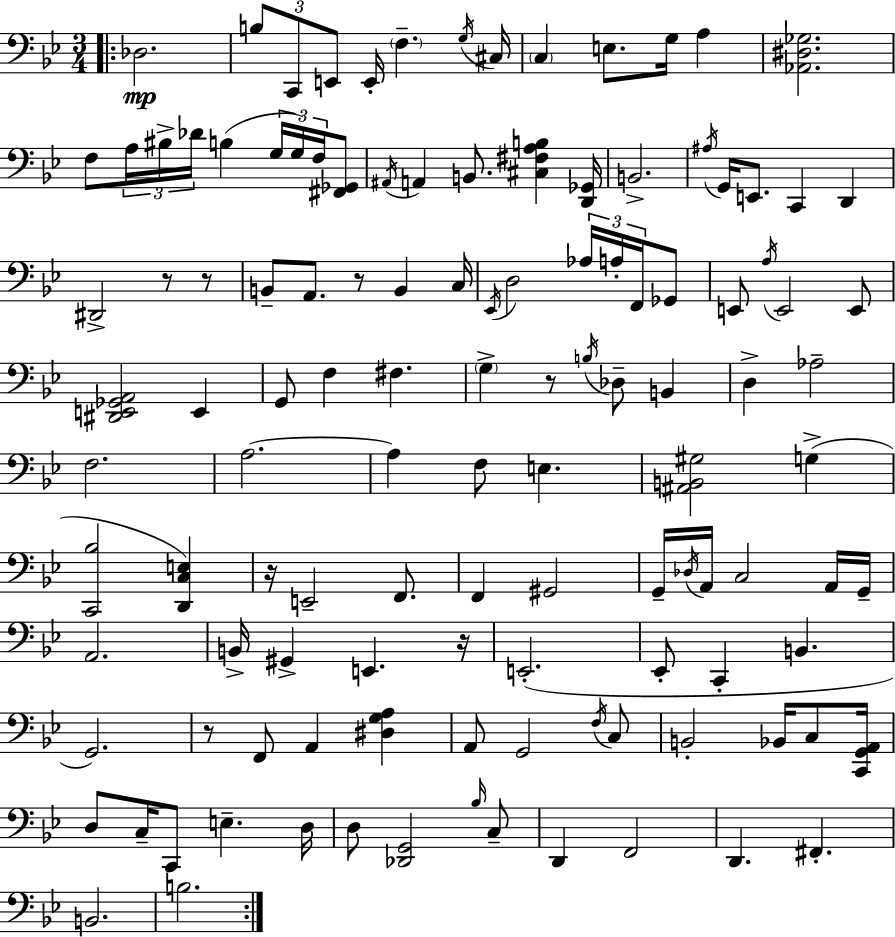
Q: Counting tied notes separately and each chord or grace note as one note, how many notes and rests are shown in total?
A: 120